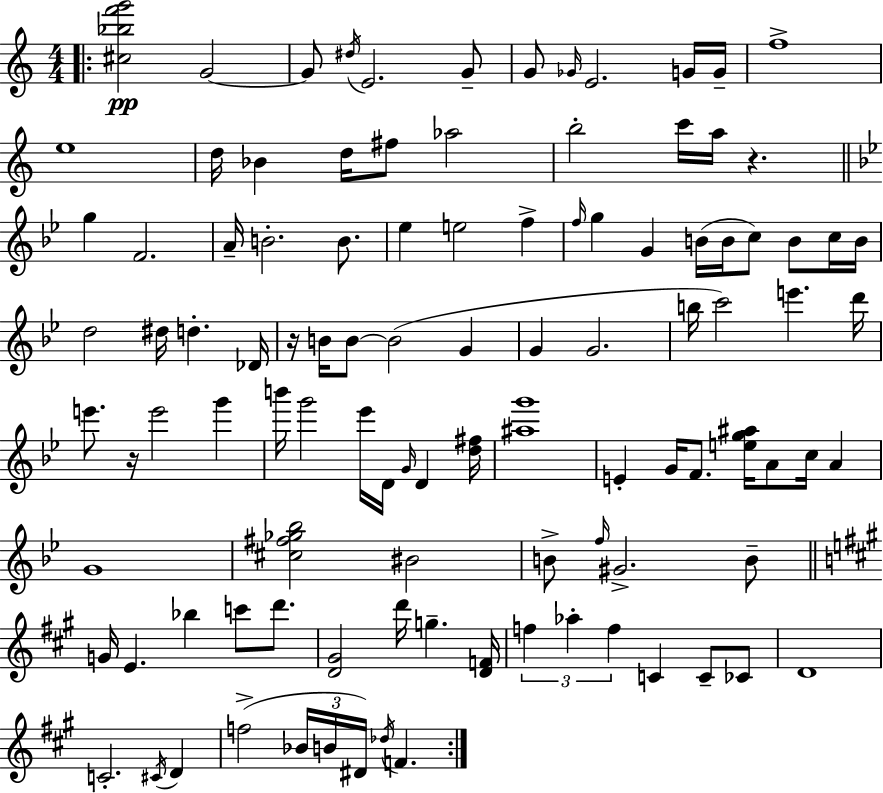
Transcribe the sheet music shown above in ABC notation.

X:1
T:
M:4/4
L:1/8
K:C
|: !pp![^c_bf'g']4 G4- | G {/^d/2} E6 !tenuto!G | G {_G/2} E6 =G/2 !tenuto!=G/2 | !accent!f8 |
e8 | d/2 _B2 d/2 ^f _a4 | .b4 c'/2 a/2 z3 ||
K:Gm
g2 F6 | !tenuto!A/2 .=B6 =B3/2 | e2 =e4 !accent!f2 | {f/2} g2 G2 (=B/2 =B/2 c) =B c/2 =B/2 |
d4 ^d/2 .=d3 _D/2 | z/2 =B/2 =B- (=B4 G2 | G2 G6 | =b/2 c'4) =e'3 d'/2 |
=e'3/2 z/2 =e'4 g'2 | =b'/2 g'4 e'/2 D/2 {G/2} D2 [d^f]/2 | [^ag']8 | .=E2 G/2 F3/2 [=eg^a]/2 =A c/2 =A2 |
G8 | [^c^f_gb]4 ^B4 | !accent!=B {f/2} !accent!^G6 !tenuto!=B ||
K:A
=G/2 E3 _b2 =c' d'3/2 | [DG]4 d'/2 !tenuto!=g3 [D=F]/2 | (3=f2 ._a2 =f2 =C2 !tenuto!=C _C | D8 |
.=C6 {/^C/2} D2 | (!accent!=f4 (3_B/2 =B/2 ^D/2) {/_d/2} =F3 :|